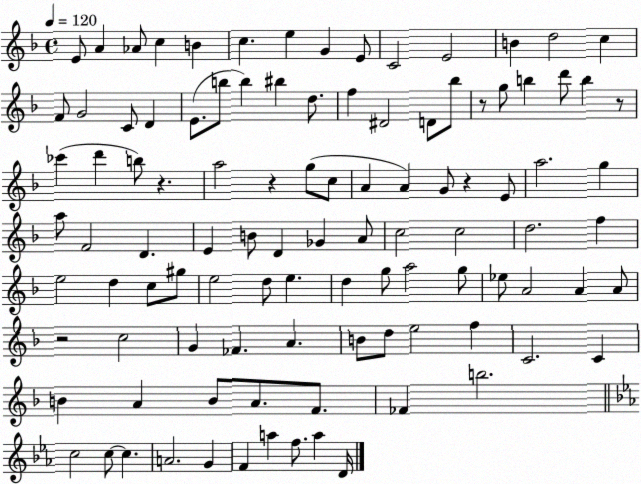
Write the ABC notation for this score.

X:1
T:
M:C
L:1/8
Q:1/4=120
K:F
E A2 _A c2 =B2 | c3 e2 G2 E | C4 E4 | =B2 d4 c2 |
F G4 C D2 | (E3/2 =b =b2) ^b2 d3/2 | f2 ^D4 =D b | z g =b2 d' =b2 z |
(_c'2 d'2 =b) z3 | a4 z2 (g c | A2 A2) G z2 E | a6 g2 |
a F4 D3 | E2 =B D2 _G2 A | c4 c4 | d6 f2 |
e4 d2 c ^g | e4 d e3 | d2 g a4 g | _e A4 A2 A |
z4 c4 | G2 _F3 A3 | =B d e4 f2 | C6 C2 |
=B2 A2 =B A3/2 F3/2 | _F2 =b6 ||
K:Cm
c4 c- c3 | =A6 G2 | F2 =a2 f3/2 =a2 D/2 |]